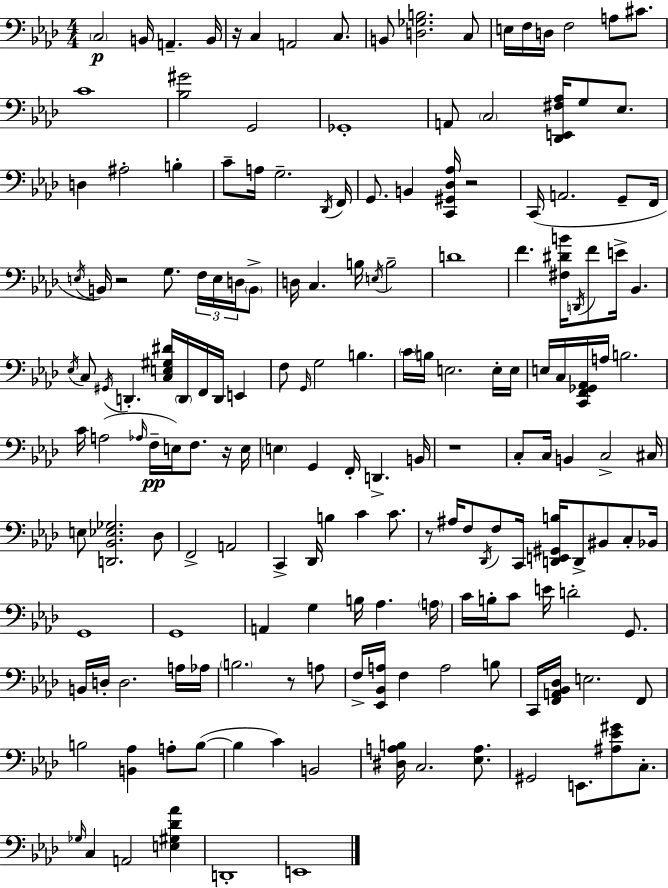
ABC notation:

X:1
T:
M:4/4
L:1/8
K:Ab clef=bass
!p!C,4 =B,,/2 !tenuto!=A,,3 =B,,/2 | z/2 C,2 =A,,4 C,3/2 | =B,, [=D,_G,=B,]6 C, | =E,/2 F,/2 =D,/2 F,4 =A, ^C3/2 |
C8 | [B,^G]4 =G,,4 | ._G,,8 | =A,, C,4 [D,,=E,,^F,_A,]/2 G, _E,3/2 |
=D,2 .^A,4 .=B,2 | !tenuto!C =A,/2 !tenuto!G,6 {/D,,/2} F,,/2 | G,,3/2 =B,,2 [C,,^G,,D,A,]/2 z4 | (C,,/2 =A,,6 !tenuto!G,, F,,/2 |
{/=E,/2} =B,,/2) z4 G,3/2 (3F,/2 =E,/2 =D,/2 !accent!=B,, | =D,/2 C,3 =B,/2 {/=E,/2} !tenuto!=B,4 | =D8 | F3 [^F,^D=B]/2 {/=D,,/2} =F !accent!=E/2 _B,,3 |
{/E,/2} C, {/^G,,/2} .=D,,3 [C,=E,^G,^D]/2 =D,,/2 F,,/2 =D,,/2 =E,,2 | F, {G,,/2} G,4 =B,3 | C/2 =B,/2 =E,6 .=E,/2 =E,/2 | =E,/2 C,/2 [C,,F,,_G,,A,,]/2 =A,/2 =B,6 |
C/2 (=A,4 {_A,/2} !pp!!tenuto!F,/2 =E,/2) F,3/2 z/2 =E,/2 | =E,2 G,,2 .F,,/2 !accent!=D,,3 =B,,/2 | z8 | .C, C,/2 =B,,2 !accent!C,4 ^C,/2 |
=E, [=D,,B,,_E,_G,]6 _D, | !accent!F,,4 =A,,4 | !accent!C,,2 D,,/2 =B,2 C2 C3/2 | z ^A,/2 F, {/D,,/2} F, C,,/2 [=D,,=E,,^G,,=B,]/2 !accent!=D,, ^B,, .C, _B,,/2 |
G,,8 | G,,8 | =A,,2 G,2 =B,/2 _A,3 =A,/2 | C/2 .=B,/2 C =E/2 .=D4 G,,3/2 |
=B,,/2 .=D,/2 =D,6 =A,/2 _A,/2 | =B,6 z =A, | !accent!F,/2 [E,,B,,=A,]/2 F,2 =A,4 =B, | C,,/2 [F,,=A,,B,,D,]/2 =E,6 F,, |
=B,4 [=B,,A,]2 .=A, (=B,- | =B,2 C2) =B,,4 | [^D,=A,=B,]/2 C,6 [E,=A,]3/2 | ^G,,4 =E,,3/2 [^A,_E^G] .C,3/2 |
{_G,/2} C,2 =A,,4 [=E,^G,D_A]2 | .=D,,8 | =E,,8 |]